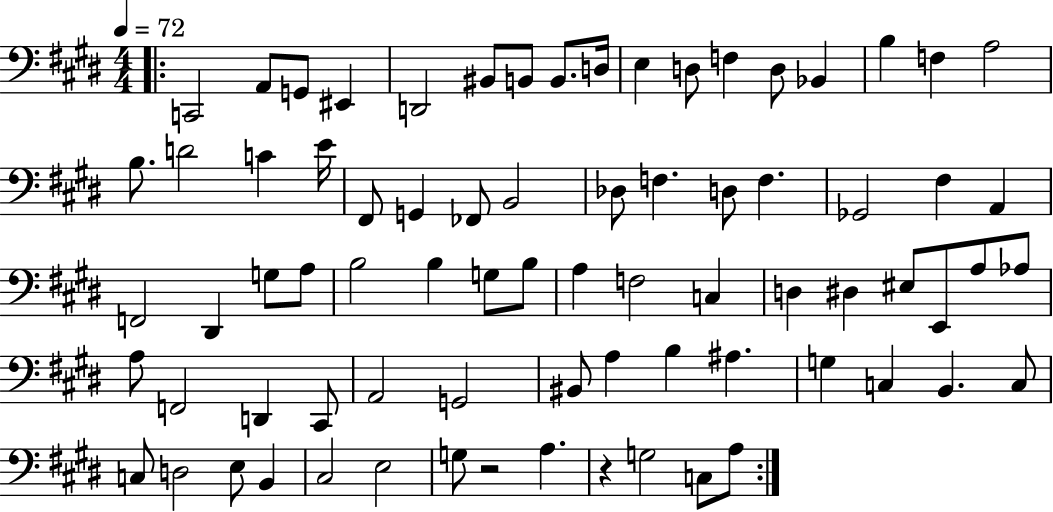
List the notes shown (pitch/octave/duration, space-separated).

C2/h A2/e G2/e E#2/q D2/h B#2/e B2/e B2/e. D3/s E3/q D3/e F3/q D3/e Bb2/q B3/q F3/q A3/h B3/e. D4/h C4/q E4/s F#2/e G2/q Fb2/e B2/h Db3/e F3/q. D3/e F3/q. Gb2/h F#3/q A2/q F2/h D#2/q G3/e A3/e B3/h B3/q G3/e B3/e A3/q F3/h C3/q D3/q D#3/q E#3/e E2/e A3/e Ab3/e A3/e F2/h D2/q C#2/e A2/h G2/h B#2/e A3/q B3/q A#3/q. G3/q C3/q B2/q. C3/e C3/e D3/h E3/e B2/q C#3/h E3/h G3/e R/h A3/q. R/q G3/h C3/e A3/e